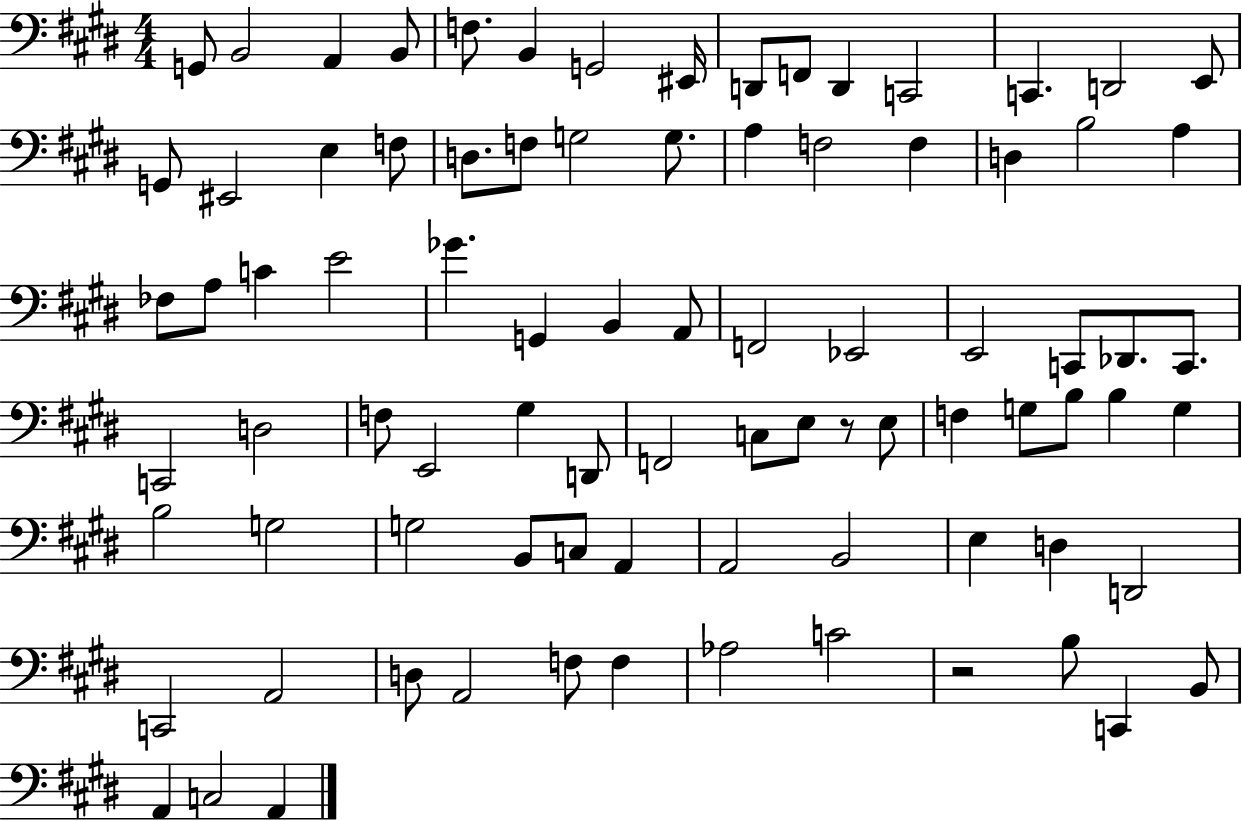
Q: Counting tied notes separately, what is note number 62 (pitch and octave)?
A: B2